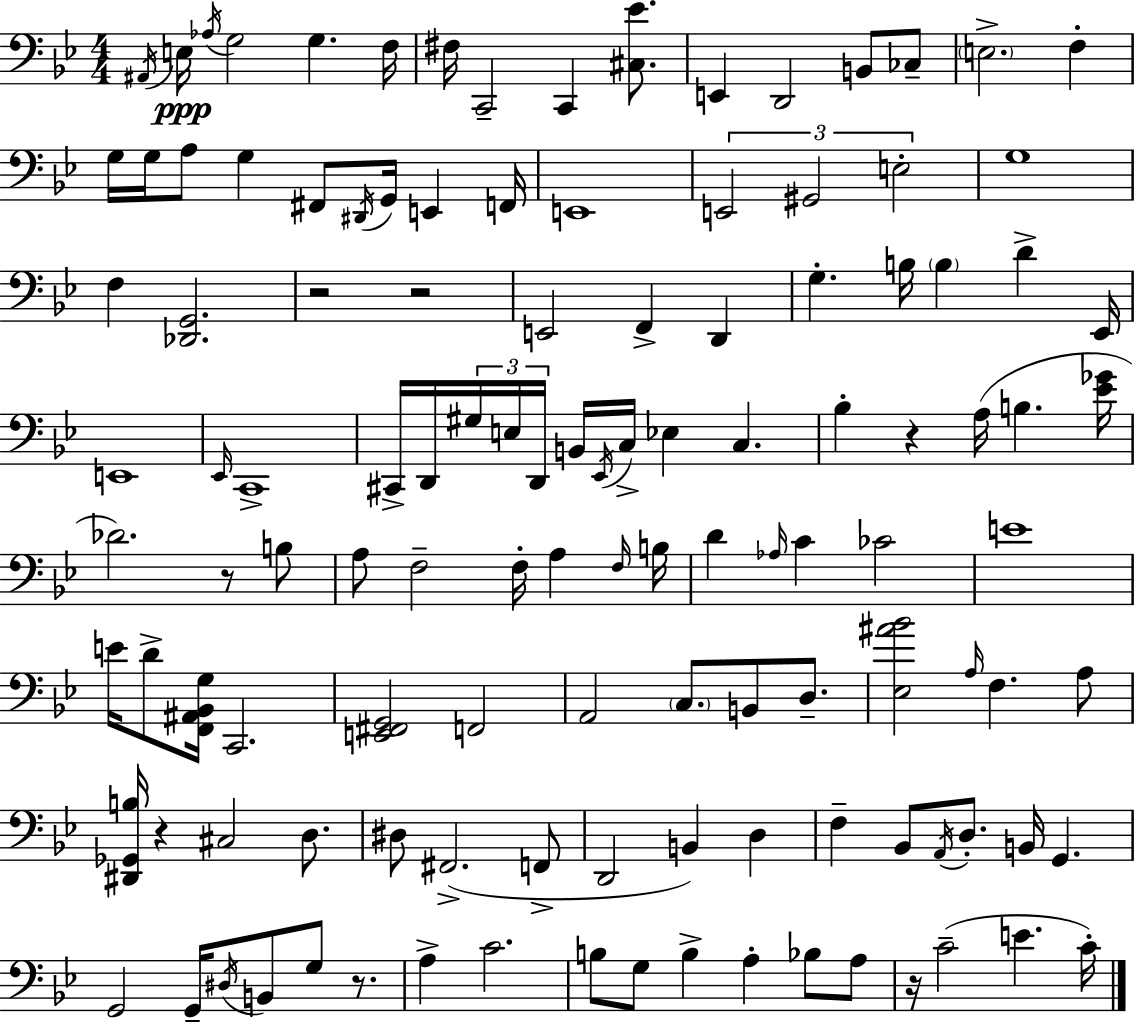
X:1
T:
M:4/4
L:1/8
K:Bb clef=bass
{/^A,,/2} !ppp!=E,/2 {/_A,/2} G,4 G,3 F,/2 | ^F,/2 !tenuto!C,,4 C,,2 [^C,E]3/2 | =E,,2 D,,4 =B,, !tenuto!_C, | !accent!=E,6 .F,2 |
G,/2 G,/2 A, G,2 ^F,, {/^D,,/2} G,,/2 =E,,2 =F,,/2 | =E,,8 | (3=E,,4 ^G,,4 .=E,4 | G,8 |
F,2 [_D,,G,,]6 | z4 z4 | =E,,4 !accent!F,,2 D,,2 | .G,3 =B,/2 =B,2 !accent!D2 E,,/2 |
=E,,8 | {E,,/2} !accent!C,,8 | !accent!^C,,/2 D,,/2 (3^G,/2 =E,/2 D,,/2 =B,,/2 {/_E,,/2} !accent!=C,/2 _E,2 =C,3 | .B,2 z2 (A,/2 =B,3 [E_G]/2 |
_D6) z =B, | A, !tenuto!F,4 .F,/2 A,2 {F,/2} =B,/2 | D2 {_A,/2} C2 _C4 | =E8 |
=E/2 !accent!D [F,,^A,,B,,G,]/2 C,,6 | [=E,,^F,,G,,]4 =F,,4 | A,,4 C,3/2 =B,, !tenuto!D,3/2 | [E,^AB]4 {=A,/2} F,3 =A, |
[^D,,_G,,=B,]/2 z2 ^C,4 =D,3/2 | ^D, (!accent!^F,,6 !accent!=F,, | D,,4 =B,,2) D,2 | !tenuto!F,2 B,, {/A,,/2} .D,3/2 =B,,/2 G,,3 |
G,,4 !tenuto!G,,/2 {/^D,/2} =B,, G, z3/2 | !accent!A,2 C6 | =B, G, !accent!=B,2 .A,2 _B, A, | z/2 (!tenuto!C4 =E3 .C/2) |]